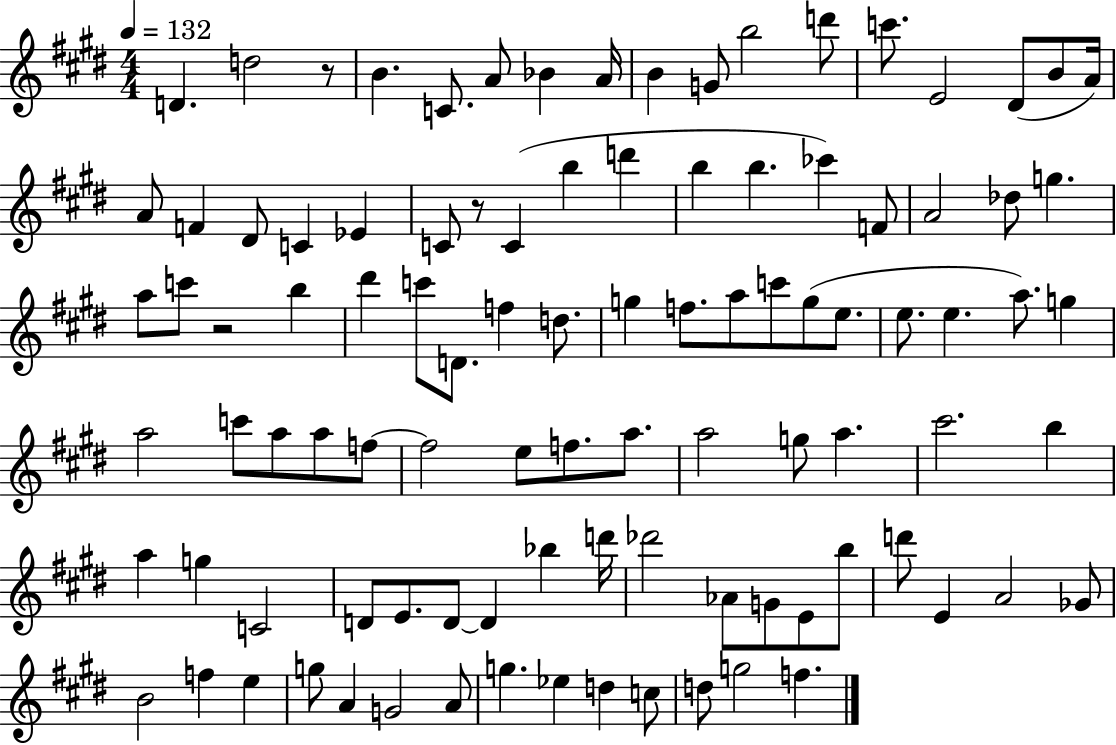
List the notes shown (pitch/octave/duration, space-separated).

D4/q. D5/h R/e B4/q. C4/e. A4/e Bb4/q A4/s B4/q G4/e B5/h D6/e C6/e. E4/h D#4/e B4/e A4/s A4/e F4/q D#4/e C4/q Eb4/q C4/e R/e C4/q B5/q D6/q B5/q B5/q. Cb6/q F4/e A4/h Db5/e G5/q. A5/e C6/e R/h B5/q D#6/q C6/e D4/e. F5/q D5/e. G5/q F5/e. A5/e C6/e G5/e E5/e. E5/e. E5/q. A5/e. G5/q A5/h C6/e A5/e A5/e F5/e F5/h E5/e F5/e. A5/e. A5/h G5/e A5/q. C#6/h. B5/q A5/q G5/q C4/h D4/e E4/e. D4/e D4/q Bb5/q D6/s Db6/h Ab4/e G4/e E4/e B5/e D6/e E4/q A4/h Gb4/e B4/h F5/q E5/q G5/e A4/q G4/h A4/e G5/q. Eb5/q D5/q C5/e D5/e G5/h F5/q.